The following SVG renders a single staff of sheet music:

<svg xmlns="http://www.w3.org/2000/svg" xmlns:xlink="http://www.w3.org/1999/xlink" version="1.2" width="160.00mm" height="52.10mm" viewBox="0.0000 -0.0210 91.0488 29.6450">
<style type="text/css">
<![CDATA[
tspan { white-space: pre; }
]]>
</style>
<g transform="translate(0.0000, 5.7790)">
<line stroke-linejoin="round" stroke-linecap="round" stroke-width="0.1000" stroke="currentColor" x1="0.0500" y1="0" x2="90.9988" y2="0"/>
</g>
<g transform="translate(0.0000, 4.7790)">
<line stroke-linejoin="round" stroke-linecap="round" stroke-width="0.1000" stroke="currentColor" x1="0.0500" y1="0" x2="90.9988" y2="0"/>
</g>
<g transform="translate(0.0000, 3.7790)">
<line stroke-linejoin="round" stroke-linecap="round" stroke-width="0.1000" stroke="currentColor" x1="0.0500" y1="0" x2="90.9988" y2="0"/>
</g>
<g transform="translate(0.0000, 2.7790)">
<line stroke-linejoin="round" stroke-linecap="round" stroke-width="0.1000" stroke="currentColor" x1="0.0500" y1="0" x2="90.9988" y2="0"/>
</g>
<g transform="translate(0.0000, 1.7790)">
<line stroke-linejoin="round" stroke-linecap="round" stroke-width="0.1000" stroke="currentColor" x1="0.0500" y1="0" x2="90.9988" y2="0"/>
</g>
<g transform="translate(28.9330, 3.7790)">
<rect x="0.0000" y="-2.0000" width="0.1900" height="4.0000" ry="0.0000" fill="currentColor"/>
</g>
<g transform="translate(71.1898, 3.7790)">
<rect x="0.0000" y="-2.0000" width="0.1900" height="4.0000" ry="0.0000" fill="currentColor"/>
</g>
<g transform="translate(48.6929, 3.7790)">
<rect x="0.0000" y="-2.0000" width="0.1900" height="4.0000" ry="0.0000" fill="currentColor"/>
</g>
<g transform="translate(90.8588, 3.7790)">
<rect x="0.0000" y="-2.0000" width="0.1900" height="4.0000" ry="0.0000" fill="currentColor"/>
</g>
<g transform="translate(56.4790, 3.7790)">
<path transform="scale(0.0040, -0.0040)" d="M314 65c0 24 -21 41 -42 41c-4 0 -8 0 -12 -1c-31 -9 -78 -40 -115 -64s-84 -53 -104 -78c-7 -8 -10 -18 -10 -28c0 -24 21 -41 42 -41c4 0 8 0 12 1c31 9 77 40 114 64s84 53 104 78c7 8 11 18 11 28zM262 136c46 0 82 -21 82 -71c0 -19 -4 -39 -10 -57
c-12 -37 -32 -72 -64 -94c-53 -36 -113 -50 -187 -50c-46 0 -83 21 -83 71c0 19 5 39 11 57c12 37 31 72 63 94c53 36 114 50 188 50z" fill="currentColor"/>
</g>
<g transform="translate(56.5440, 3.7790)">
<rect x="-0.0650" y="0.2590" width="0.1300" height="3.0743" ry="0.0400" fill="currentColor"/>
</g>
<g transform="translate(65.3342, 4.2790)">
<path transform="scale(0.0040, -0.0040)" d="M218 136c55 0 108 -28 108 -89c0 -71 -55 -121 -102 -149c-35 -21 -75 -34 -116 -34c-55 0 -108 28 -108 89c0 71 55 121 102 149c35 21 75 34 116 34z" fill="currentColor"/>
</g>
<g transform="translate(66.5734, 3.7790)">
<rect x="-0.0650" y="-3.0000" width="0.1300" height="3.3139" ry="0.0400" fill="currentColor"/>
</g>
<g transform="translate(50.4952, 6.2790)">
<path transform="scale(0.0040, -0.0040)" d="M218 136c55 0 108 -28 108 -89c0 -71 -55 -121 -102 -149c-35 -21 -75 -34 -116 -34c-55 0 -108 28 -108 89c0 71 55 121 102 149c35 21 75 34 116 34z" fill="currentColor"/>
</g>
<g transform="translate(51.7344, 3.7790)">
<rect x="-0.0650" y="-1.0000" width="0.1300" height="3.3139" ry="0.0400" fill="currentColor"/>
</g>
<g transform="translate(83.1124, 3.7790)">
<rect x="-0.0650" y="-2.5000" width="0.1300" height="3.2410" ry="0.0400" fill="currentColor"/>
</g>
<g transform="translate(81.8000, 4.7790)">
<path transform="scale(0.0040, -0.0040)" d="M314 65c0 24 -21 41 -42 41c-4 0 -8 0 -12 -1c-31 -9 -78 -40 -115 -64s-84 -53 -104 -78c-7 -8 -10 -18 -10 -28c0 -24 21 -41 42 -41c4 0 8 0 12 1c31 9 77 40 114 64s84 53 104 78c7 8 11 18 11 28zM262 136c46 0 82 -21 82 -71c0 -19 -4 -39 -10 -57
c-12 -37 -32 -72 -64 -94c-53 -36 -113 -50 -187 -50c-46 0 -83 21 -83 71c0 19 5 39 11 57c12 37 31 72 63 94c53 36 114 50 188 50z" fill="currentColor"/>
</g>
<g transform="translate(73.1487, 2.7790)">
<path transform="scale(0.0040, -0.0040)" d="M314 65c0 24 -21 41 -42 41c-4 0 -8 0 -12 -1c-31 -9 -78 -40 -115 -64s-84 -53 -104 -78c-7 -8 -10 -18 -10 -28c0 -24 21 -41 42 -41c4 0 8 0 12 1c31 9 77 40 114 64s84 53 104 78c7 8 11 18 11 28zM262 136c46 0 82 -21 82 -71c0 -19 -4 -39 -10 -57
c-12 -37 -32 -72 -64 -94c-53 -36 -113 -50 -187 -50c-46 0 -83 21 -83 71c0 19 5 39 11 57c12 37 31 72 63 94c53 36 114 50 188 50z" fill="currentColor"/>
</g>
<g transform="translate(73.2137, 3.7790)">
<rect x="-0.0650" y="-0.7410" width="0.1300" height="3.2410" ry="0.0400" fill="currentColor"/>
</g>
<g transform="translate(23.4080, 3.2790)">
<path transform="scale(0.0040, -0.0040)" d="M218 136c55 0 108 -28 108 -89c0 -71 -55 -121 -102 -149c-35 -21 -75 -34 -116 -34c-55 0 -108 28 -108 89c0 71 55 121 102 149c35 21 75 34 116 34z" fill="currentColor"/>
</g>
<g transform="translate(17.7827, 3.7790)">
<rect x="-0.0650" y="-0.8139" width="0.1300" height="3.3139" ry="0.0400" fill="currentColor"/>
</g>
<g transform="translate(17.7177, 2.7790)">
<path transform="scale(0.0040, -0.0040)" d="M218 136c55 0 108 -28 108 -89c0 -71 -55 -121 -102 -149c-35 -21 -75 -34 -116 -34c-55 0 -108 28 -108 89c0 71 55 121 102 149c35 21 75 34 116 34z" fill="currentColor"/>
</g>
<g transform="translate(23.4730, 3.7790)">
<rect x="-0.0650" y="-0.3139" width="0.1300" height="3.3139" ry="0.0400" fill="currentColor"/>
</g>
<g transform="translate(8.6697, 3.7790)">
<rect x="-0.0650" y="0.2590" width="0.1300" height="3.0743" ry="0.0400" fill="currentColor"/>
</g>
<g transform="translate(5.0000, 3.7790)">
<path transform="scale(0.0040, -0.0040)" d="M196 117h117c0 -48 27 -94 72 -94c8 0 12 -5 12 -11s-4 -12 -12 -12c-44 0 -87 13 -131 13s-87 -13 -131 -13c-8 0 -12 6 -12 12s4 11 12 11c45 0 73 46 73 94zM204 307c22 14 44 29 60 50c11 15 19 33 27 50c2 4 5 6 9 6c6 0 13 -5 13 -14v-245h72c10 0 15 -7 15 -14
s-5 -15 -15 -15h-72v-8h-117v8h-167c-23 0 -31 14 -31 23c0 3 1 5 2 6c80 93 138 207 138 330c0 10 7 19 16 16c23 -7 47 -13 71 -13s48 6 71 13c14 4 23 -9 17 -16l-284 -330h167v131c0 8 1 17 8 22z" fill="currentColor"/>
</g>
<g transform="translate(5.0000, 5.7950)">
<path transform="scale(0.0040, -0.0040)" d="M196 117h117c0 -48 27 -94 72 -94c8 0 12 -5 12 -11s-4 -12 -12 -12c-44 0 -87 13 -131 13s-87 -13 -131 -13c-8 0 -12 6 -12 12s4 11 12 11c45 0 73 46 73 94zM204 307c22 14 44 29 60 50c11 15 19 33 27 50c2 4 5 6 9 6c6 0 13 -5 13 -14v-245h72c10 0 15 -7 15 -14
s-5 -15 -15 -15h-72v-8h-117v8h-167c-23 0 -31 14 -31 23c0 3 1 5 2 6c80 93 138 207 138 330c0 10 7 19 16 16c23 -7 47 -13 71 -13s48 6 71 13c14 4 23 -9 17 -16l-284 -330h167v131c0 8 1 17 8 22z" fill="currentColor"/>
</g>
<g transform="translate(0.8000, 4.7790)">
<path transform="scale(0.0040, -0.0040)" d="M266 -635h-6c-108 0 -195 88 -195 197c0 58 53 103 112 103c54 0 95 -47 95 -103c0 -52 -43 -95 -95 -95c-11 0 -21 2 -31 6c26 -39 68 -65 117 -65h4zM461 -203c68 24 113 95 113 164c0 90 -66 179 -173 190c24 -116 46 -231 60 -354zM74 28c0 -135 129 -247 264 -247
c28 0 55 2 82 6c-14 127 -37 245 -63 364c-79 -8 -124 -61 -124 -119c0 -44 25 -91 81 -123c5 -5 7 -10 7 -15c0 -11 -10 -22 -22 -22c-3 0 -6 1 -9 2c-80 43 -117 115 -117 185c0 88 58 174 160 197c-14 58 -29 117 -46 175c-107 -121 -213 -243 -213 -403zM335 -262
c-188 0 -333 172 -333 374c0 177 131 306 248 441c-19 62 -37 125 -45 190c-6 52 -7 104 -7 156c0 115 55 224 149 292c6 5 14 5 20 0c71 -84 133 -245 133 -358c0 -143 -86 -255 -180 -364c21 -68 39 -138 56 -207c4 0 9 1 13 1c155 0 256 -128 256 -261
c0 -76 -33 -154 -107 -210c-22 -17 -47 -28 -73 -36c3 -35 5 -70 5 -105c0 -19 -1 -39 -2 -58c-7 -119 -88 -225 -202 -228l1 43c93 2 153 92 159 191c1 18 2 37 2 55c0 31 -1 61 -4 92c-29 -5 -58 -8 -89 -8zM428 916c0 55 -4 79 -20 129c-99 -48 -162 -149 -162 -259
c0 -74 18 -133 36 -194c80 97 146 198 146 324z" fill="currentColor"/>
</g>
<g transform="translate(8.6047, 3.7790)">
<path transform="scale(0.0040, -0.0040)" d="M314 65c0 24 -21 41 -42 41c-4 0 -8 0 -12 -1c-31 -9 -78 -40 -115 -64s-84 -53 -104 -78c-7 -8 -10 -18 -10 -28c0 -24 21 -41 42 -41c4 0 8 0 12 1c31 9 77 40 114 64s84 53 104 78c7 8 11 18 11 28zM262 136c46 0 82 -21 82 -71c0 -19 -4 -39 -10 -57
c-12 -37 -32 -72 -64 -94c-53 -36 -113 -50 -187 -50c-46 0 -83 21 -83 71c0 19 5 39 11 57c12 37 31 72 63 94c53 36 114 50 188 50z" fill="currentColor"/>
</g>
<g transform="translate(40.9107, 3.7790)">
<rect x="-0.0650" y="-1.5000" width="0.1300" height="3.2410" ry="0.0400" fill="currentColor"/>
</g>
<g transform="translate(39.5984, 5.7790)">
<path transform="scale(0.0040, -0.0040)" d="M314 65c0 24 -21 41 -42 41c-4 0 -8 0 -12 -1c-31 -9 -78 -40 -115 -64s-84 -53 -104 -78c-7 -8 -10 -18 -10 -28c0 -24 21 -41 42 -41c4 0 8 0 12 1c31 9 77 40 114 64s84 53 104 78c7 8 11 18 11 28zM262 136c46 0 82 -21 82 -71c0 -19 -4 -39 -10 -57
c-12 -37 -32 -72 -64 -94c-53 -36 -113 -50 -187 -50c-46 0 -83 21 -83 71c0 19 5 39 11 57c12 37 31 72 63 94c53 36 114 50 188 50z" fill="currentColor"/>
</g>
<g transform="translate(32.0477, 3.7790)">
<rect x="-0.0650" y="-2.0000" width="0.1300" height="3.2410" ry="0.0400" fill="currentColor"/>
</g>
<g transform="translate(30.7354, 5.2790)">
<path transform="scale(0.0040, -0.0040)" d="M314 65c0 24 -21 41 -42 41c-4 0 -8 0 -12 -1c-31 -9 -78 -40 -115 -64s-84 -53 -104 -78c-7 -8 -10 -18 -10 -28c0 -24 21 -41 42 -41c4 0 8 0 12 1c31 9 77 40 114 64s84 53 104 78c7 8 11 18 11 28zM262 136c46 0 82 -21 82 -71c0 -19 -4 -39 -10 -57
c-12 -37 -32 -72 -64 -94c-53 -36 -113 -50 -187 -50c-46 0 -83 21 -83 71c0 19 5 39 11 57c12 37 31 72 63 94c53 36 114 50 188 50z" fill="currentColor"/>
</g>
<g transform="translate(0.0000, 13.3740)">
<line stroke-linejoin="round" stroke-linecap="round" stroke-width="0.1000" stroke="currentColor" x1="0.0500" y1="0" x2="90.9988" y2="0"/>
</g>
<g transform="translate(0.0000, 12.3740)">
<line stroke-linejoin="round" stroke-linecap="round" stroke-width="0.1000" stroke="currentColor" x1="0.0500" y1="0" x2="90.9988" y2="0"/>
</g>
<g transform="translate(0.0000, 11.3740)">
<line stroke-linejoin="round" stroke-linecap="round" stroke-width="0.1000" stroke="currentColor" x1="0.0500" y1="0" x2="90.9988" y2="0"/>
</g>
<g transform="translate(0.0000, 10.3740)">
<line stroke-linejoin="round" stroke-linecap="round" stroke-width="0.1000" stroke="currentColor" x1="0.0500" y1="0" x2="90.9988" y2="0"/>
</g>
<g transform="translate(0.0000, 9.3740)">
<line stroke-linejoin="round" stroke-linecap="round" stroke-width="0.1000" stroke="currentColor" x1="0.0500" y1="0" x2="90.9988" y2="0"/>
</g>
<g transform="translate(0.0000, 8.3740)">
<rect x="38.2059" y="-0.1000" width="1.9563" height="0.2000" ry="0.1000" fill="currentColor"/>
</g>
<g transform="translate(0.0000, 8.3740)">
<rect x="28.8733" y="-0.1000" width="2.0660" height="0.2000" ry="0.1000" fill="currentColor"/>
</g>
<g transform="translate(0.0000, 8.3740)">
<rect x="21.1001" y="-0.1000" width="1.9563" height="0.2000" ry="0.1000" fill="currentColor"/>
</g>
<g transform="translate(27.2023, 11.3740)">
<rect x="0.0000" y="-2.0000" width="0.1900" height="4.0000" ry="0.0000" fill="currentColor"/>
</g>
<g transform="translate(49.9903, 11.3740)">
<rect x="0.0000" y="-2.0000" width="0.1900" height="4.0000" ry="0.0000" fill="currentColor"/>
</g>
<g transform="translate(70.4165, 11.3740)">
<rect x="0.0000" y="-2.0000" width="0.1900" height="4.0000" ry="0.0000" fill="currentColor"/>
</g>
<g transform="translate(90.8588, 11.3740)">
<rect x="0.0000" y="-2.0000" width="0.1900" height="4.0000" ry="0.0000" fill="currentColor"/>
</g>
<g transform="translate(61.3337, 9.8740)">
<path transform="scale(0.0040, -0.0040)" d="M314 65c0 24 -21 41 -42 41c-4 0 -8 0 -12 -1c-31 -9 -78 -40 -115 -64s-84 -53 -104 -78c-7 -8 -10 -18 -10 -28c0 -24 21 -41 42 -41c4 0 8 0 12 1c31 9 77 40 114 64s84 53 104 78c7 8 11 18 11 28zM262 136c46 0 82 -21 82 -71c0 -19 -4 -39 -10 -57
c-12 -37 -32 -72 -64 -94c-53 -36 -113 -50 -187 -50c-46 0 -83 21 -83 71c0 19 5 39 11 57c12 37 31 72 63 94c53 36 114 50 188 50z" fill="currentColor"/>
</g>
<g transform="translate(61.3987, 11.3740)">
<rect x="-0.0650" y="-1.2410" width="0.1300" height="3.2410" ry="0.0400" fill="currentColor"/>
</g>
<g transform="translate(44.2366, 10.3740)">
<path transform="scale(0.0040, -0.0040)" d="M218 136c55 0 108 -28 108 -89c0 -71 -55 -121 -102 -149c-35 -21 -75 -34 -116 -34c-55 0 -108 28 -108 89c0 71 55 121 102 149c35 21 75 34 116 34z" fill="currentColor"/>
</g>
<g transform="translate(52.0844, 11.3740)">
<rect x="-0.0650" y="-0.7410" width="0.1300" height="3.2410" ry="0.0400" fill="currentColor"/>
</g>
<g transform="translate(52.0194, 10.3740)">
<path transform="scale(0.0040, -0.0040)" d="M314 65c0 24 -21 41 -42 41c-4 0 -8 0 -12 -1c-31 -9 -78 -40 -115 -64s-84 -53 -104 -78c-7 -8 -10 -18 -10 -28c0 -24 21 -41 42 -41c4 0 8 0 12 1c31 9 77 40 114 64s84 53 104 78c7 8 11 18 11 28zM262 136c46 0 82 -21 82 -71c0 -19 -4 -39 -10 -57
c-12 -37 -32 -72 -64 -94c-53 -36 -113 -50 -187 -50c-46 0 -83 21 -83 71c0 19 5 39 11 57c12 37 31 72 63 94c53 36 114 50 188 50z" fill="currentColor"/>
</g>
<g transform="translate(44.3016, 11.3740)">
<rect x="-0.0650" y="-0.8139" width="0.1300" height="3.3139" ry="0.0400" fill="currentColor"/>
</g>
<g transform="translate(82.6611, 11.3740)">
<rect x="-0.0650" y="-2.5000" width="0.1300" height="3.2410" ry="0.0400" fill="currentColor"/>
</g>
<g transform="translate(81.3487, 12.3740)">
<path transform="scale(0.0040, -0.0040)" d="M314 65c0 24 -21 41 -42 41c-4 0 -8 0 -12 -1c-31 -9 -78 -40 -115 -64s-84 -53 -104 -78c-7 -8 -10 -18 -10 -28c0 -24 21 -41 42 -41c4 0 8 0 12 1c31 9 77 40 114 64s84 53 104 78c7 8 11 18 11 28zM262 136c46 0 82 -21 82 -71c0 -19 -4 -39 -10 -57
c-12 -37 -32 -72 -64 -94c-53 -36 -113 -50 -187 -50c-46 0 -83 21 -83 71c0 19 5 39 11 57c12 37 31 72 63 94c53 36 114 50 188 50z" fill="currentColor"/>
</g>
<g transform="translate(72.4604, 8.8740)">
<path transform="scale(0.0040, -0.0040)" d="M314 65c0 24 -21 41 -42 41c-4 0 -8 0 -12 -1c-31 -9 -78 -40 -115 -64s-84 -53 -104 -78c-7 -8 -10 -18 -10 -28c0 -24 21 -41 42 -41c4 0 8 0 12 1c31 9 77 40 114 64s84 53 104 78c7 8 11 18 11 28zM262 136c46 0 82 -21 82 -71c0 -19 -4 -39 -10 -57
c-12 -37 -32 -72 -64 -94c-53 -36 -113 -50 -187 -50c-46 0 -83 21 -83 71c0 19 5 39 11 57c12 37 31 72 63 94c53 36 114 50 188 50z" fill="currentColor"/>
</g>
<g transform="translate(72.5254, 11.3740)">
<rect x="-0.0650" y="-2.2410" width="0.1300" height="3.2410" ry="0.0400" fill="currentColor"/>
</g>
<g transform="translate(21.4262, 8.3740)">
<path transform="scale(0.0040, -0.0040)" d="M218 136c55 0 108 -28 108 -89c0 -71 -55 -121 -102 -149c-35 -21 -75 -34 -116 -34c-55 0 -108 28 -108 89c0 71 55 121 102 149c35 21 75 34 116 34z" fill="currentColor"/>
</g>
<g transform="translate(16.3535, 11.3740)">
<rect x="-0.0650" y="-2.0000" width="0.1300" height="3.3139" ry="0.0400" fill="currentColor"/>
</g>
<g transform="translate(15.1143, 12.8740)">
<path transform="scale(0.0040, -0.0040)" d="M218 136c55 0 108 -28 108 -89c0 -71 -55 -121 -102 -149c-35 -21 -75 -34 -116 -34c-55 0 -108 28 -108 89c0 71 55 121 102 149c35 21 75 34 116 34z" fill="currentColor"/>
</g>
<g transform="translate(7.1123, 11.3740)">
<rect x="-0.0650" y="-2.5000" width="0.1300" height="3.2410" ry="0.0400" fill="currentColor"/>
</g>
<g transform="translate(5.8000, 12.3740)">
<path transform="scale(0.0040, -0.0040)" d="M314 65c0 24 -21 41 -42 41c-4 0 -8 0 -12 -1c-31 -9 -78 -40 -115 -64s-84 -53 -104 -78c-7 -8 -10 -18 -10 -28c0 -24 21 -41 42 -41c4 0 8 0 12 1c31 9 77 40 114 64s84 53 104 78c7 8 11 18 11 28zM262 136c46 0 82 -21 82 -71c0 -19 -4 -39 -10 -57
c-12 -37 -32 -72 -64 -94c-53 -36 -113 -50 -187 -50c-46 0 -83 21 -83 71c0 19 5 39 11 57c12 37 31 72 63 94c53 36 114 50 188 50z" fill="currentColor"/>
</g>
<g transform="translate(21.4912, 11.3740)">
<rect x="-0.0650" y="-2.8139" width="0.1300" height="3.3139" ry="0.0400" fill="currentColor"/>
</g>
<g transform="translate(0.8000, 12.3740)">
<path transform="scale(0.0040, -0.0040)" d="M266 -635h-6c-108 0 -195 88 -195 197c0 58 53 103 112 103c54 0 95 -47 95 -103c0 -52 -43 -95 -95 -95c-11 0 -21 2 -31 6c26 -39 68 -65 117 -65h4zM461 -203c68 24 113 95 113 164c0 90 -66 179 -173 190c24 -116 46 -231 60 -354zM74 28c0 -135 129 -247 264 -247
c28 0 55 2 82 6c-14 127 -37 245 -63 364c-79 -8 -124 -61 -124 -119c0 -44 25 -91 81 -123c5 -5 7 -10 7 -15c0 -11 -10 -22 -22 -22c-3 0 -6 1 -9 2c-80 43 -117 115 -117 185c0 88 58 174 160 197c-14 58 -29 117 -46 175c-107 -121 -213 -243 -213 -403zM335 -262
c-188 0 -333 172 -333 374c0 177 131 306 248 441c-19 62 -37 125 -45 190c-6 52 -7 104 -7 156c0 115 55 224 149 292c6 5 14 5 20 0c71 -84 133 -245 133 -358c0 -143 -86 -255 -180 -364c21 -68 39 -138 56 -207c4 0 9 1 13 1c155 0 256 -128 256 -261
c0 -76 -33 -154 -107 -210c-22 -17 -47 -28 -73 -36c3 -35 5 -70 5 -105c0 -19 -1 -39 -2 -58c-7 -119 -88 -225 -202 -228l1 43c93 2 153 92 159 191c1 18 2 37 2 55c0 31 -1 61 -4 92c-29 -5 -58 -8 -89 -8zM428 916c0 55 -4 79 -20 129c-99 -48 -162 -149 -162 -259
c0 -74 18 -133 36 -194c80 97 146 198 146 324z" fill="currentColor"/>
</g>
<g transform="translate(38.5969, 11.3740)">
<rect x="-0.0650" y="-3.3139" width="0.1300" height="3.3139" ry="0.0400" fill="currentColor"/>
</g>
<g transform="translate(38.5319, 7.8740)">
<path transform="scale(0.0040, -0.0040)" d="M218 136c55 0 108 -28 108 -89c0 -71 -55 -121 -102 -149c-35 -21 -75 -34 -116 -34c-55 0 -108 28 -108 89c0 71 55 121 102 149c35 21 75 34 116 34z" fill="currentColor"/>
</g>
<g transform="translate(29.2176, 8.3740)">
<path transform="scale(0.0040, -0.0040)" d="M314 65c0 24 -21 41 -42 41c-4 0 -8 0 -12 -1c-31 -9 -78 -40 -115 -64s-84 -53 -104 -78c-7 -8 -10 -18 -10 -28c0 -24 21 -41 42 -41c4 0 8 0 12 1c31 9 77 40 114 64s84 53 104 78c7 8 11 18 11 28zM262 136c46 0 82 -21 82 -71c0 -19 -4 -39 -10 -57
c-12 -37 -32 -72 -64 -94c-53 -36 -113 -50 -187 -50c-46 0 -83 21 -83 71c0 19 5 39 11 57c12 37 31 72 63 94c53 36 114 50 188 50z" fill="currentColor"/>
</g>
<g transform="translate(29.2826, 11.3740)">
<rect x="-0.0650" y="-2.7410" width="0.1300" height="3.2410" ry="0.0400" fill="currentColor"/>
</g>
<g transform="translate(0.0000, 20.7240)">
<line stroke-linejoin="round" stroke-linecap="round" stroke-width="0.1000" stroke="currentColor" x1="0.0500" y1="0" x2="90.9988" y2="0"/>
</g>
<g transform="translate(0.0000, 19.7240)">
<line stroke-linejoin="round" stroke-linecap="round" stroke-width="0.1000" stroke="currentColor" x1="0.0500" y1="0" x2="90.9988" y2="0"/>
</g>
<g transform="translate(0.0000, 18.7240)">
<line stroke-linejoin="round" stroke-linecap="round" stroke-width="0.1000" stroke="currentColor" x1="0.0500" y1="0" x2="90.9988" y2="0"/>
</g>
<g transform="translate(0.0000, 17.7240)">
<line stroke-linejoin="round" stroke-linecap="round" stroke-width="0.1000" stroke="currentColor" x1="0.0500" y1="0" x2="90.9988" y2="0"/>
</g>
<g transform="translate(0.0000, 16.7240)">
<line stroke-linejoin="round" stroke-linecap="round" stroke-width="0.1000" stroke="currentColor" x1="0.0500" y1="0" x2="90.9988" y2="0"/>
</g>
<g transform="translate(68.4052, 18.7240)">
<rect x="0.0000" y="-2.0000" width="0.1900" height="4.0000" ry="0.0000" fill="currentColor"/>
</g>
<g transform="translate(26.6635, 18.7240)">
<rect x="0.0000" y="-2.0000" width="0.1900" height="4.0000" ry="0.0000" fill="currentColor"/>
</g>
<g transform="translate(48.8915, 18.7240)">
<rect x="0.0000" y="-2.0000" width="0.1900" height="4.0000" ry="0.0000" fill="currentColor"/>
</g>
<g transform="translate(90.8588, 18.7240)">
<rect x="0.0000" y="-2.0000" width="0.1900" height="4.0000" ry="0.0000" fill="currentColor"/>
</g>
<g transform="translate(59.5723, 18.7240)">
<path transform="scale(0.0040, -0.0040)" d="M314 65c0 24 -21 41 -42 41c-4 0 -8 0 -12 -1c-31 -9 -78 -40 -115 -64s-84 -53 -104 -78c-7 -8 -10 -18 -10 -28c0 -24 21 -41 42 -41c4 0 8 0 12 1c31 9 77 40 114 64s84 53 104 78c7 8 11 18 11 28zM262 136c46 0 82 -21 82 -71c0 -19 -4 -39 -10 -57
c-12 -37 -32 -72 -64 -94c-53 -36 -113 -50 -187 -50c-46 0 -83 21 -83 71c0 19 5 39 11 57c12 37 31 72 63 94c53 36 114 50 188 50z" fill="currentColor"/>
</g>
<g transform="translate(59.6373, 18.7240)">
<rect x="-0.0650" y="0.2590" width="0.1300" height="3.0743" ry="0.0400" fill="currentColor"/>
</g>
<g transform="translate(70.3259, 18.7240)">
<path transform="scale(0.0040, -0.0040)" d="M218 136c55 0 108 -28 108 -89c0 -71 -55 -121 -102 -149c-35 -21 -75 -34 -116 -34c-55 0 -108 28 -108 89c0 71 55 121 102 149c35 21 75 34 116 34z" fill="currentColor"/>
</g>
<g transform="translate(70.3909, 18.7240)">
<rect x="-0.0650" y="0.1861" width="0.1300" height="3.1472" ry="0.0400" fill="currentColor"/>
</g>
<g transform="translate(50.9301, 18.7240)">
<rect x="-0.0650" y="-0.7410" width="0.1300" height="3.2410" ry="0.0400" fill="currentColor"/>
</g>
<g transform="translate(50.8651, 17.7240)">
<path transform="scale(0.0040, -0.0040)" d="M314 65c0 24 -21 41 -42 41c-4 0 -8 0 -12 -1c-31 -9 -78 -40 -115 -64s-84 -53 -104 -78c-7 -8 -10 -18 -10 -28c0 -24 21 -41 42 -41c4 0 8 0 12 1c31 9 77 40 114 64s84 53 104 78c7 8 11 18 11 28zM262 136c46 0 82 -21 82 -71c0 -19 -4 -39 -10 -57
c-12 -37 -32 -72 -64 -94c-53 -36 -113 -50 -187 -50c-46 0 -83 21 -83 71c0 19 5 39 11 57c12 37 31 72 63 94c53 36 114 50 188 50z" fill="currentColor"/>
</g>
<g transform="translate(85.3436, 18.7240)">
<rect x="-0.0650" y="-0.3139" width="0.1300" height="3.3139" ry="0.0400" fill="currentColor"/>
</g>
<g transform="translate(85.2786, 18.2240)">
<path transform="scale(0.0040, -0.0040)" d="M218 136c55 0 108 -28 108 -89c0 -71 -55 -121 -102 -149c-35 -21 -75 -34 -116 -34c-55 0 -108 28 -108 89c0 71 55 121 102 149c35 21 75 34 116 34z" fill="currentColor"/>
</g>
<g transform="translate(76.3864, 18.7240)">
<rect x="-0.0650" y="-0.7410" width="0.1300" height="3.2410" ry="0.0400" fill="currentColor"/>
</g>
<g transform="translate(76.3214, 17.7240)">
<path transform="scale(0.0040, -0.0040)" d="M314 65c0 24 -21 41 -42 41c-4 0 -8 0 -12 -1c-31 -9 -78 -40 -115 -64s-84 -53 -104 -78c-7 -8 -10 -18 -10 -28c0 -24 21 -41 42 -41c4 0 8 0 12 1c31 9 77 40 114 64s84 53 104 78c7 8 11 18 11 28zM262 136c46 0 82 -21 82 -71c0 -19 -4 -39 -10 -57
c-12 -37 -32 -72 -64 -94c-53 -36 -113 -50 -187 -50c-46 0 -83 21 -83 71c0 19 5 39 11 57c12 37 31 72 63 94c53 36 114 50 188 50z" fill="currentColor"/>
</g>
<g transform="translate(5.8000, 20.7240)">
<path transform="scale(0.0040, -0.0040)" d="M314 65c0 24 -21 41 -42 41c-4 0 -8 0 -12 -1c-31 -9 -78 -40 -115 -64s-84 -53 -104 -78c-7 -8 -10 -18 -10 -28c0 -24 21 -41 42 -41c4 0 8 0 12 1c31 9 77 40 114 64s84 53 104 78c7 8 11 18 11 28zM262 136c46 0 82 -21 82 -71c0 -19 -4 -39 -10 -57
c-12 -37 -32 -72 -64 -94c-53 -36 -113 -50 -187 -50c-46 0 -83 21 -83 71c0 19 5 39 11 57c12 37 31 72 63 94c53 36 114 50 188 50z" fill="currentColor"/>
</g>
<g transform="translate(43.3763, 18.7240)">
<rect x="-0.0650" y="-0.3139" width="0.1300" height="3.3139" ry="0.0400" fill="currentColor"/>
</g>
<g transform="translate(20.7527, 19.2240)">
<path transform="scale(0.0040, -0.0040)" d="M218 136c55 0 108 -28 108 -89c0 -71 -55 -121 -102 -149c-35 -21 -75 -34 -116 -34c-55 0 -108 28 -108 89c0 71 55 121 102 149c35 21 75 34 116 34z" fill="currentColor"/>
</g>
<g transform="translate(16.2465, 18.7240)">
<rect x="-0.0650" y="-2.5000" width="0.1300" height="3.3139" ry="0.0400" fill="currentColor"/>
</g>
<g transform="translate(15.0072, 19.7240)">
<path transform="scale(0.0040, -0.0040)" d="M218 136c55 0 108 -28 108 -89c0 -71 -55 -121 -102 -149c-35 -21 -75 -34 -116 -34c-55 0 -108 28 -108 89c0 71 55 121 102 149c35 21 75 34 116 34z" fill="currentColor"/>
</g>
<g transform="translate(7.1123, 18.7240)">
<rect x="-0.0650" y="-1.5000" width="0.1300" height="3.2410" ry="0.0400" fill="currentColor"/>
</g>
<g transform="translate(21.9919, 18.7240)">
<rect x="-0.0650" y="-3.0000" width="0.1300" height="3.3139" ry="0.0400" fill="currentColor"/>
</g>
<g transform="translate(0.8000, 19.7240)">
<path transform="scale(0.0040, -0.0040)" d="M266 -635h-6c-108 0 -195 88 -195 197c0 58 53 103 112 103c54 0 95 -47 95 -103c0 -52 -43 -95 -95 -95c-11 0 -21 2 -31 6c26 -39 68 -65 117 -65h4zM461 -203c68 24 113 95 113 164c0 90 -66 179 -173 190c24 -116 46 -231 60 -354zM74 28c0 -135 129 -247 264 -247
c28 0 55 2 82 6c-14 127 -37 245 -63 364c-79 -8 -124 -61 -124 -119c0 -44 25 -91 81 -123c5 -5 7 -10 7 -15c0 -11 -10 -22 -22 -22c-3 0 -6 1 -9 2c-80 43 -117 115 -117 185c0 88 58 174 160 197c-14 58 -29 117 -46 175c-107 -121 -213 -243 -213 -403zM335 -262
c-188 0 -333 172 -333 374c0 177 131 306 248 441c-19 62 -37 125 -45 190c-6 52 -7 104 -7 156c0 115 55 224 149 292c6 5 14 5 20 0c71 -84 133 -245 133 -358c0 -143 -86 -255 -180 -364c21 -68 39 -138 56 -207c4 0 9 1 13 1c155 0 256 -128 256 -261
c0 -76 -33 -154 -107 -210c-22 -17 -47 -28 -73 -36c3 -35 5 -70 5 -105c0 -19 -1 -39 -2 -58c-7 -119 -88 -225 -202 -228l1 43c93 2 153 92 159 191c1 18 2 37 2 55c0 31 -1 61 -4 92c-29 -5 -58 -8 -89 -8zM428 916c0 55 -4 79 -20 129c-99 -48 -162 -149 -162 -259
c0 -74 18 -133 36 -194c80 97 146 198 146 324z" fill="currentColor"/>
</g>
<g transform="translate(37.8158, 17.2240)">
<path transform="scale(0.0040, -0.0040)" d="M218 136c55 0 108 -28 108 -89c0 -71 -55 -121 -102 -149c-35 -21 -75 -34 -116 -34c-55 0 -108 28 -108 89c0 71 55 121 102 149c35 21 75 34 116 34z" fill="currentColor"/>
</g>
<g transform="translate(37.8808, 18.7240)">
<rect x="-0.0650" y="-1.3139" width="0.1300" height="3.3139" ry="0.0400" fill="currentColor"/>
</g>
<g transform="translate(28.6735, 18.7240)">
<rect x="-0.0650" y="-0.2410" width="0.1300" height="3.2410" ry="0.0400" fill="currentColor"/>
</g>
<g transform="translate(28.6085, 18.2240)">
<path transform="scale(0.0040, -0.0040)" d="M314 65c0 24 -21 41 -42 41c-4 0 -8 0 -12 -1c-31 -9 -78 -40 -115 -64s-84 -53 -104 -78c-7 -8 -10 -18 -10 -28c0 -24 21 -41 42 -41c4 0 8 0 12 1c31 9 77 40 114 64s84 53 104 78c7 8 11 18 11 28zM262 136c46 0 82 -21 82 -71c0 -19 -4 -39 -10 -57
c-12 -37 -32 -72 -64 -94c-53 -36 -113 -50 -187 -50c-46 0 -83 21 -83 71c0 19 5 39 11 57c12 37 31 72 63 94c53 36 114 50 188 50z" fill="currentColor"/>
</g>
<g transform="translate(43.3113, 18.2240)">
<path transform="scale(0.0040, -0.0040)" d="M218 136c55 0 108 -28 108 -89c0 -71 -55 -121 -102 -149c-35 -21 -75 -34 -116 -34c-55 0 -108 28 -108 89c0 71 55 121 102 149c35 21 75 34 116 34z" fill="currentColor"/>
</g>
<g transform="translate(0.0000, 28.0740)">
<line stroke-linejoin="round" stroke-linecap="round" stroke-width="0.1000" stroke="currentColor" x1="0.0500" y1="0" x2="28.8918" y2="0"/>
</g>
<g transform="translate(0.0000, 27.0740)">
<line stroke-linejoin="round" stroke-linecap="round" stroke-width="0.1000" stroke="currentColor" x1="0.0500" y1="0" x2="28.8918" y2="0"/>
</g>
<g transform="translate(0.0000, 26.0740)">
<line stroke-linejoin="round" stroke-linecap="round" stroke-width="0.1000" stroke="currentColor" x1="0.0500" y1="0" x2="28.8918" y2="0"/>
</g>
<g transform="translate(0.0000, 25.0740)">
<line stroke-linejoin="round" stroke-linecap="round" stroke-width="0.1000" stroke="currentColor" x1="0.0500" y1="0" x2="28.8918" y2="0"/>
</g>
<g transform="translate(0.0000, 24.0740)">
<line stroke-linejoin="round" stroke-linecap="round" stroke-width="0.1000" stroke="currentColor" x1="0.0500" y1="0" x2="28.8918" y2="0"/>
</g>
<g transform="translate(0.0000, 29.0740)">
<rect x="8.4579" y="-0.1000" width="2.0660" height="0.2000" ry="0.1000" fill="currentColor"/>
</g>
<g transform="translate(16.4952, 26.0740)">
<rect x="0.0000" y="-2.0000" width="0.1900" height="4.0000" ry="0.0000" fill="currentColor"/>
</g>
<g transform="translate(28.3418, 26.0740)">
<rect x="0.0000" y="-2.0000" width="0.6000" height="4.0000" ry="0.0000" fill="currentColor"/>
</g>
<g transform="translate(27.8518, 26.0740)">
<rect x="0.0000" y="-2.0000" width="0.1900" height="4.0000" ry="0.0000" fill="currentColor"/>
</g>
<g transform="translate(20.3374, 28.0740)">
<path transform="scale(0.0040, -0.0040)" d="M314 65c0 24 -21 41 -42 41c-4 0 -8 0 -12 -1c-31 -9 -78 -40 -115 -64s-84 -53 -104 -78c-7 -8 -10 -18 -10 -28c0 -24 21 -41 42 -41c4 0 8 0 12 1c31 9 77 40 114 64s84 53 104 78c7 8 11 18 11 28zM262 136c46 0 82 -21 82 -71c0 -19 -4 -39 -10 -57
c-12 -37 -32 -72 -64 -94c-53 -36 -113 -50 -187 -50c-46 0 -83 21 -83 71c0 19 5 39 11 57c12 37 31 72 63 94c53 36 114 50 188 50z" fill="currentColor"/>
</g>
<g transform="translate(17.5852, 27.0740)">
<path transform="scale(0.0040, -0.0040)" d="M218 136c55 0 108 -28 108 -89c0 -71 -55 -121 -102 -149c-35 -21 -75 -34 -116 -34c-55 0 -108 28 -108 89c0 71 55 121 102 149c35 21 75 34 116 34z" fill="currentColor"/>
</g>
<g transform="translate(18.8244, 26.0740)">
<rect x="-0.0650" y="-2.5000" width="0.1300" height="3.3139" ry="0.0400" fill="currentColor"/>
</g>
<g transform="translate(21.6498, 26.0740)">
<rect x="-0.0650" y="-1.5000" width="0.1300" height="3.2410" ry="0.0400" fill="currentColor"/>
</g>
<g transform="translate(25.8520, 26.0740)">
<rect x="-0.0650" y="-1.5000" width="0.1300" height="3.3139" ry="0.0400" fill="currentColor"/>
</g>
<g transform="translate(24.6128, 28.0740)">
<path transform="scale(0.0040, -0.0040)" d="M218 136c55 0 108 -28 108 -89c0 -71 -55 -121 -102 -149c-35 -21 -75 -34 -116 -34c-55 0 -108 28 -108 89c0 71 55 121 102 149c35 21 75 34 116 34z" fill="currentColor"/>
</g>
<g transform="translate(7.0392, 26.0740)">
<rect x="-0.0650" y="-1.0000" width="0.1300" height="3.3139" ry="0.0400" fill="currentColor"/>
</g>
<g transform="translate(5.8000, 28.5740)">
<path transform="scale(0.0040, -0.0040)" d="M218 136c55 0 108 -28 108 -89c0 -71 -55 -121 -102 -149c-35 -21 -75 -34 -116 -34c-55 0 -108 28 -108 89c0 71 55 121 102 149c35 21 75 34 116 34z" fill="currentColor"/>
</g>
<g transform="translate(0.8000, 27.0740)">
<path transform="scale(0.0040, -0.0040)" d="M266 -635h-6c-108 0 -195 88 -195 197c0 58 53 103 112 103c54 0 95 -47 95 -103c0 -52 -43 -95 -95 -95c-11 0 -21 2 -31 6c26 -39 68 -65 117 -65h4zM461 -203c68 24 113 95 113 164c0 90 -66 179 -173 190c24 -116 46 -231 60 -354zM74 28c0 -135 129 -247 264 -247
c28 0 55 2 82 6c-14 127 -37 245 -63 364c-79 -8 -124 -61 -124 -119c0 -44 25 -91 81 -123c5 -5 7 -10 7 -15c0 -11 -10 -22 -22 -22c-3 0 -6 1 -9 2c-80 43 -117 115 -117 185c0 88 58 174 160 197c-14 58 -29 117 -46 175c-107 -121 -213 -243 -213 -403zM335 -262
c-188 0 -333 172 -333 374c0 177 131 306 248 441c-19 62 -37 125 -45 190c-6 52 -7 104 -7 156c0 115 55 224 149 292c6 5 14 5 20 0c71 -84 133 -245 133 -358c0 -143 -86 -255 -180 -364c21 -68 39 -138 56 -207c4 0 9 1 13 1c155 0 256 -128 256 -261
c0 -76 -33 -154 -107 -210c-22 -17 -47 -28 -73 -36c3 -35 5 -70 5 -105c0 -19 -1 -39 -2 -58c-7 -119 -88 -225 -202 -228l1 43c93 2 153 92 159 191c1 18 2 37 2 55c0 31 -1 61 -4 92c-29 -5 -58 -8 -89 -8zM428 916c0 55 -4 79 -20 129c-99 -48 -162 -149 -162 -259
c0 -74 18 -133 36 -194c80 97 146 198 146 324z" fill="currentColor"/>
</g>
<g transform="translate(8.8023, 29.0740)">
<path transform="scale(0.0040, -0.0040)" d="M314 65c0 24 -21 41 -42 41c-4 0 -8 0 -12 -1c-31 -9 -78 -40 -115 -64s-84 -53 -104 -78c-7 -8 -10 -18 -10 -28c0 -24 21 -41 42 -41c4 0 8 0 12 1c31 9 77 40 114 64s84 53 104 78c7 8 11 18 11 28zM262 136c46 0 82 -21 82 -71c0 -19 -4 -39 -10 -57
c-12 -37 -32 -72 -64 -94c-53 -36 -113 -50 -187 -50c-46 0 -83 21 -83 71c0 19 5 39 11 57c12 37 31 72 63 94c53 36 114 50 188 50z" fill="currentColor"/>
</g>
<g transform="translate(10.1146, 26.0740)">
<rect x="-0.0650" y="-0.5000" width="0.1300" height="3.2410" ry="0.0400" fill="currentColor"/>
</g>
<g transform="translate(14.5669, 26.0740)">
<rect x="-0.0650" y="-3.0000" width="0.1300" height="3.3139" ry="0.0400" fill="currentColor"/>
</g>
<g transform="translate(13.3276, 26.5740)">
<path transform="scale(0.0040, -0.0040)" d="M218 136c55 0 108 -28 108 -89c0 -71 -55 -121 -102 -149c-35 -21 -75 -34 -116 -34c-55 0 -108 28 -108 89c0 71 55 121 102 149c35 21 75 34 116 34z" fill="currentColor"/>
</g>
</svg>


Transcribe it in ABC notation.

X:1
T:
M:4/4
L:1/8
K:C
B4 d2 c2 | F4 E4 | D2 B4 A2 | d4 G4 |
G4 F2 a2 | a4 b2 d2 | d4 e4 | g4 G4 |
E4 G2 A2 | c4 e2 c2 | d4 B4 | B2 d4 c2 |
D2 C4 A2 | G2 E4 E2 |]